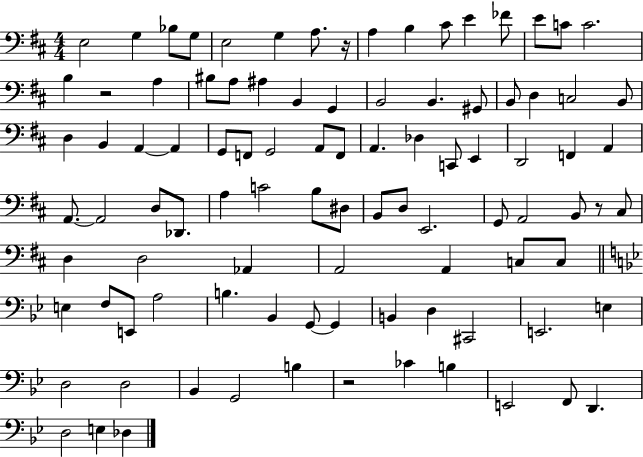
{
  \clef bass
  \numericTimeSignature
  \time 4/4
  \key d \major
  e2 g4 bes8 g8 | e2 g4 a8. r16 | a4 b4 cis'8 e'4 fes'8 | e'8 c'8 c'2. | \break b4 r2 a4 | bis8 a8 ais4 b,4 g,4 | b,2 b,4. gis,8 | b,8 d4 c2 b,8 | \break d4 b,4 a,4~ a,4 | g,8 f,8 g,2 a,8 f,8 | a,4. des4 c,8 e,4 | d,2 f,4 a,4 | \break a,8.~ a,2 d8 des,8. | a4 c'2 b8 dis8 | b,8 d8 e,2. | g,8 a,2 b,8 r8 cis8 | \break d4 d2 aes,4 | a,2 a,4 c8 c8 | \bar "||" \break \key bes \major e4 f8 e,8 a2 | b4. bes,4 g,8~ g,4 | b,4 d4 cis,2 | e,2. e4 | \break d2 d2 | bes,4 g,2 b4 | r2 ces'4 b4 | e,2 f,8 d,4. | \break d2 e4 des4 | \bar "|."
}